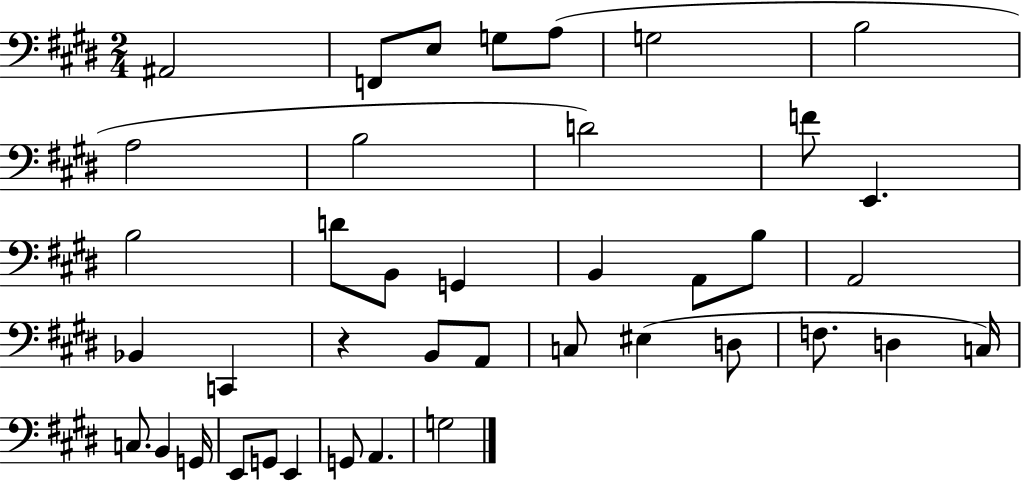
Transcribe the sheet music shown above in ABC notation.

X:1
T:
M:2/4
L:1/8
K:E clef=bass
^A,,4 | =F,, E, =G, (A, | =G,4 | B,4 |
A,4 | B,4 | =D4) | =F E,,3 |
B,4 | =D B,, =G,,2 | B,,2 A,, B, | A,,4 |
_B,,2 =C,,2 | z2 B,, A,, | =C, (^E,2 =D, | =F,3/2 =D,2 =C,/2) |
=C,3/2 B,,2 =G,,/2 | E,, =G,, E,,2 | =G,, A,,3 | =G,4 |]